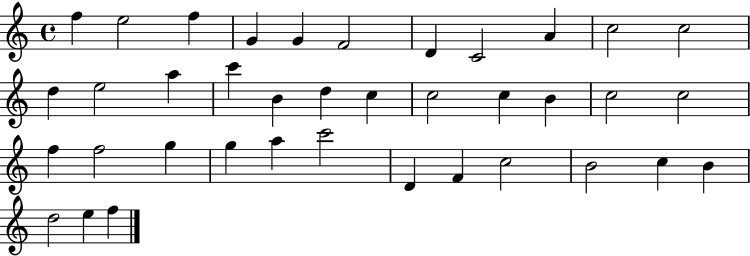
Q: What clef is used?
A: treble